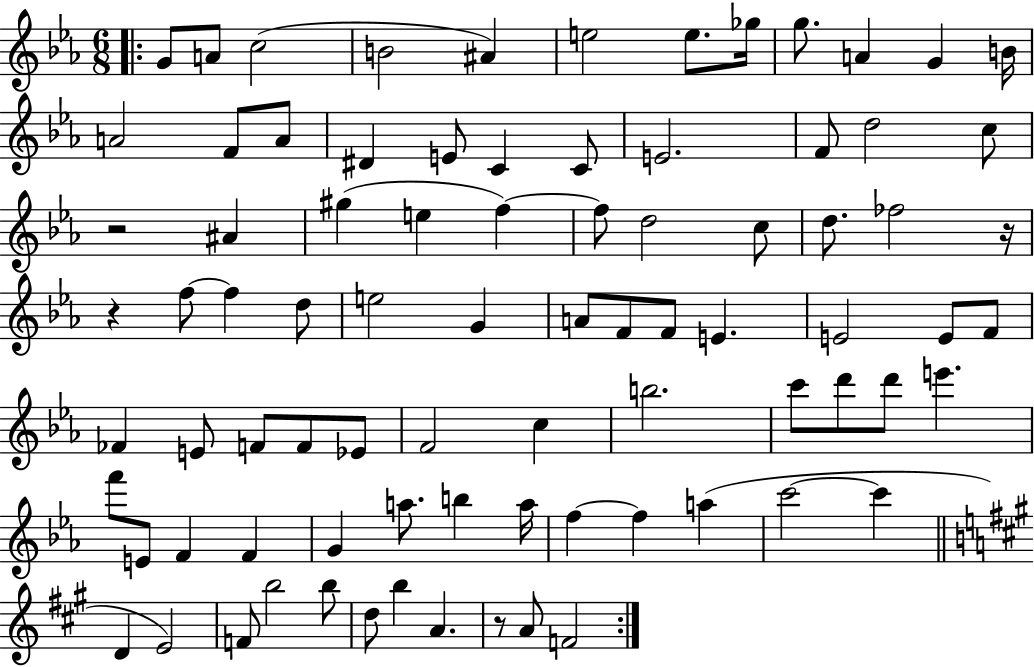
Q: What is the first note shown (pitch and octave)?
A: G4